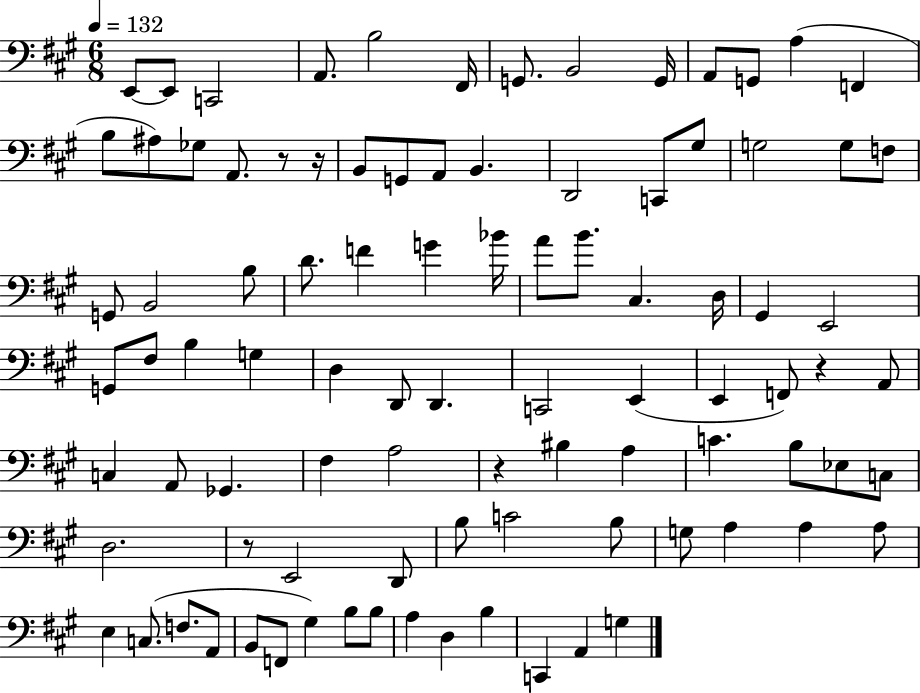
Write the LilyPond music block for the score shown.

{
  \clef bass
  \numericTimeSignature
  \time 6/8
  \key a \major
  \tempo 4 = 132
  e,8~ e,8 c,2 | a,8. b2 fis,16 | g,8. b,2 g,16 | a,8 g,8 a4( f,4 | \break b8 ais8) ges8 a,8. r8 r16 | b,8 g,8 a,8 b,4. | d,2 c,8 gis8 | g2 g8 f8 | \break g,8 b,2 b8 | d'8. f'4 g'4 bes'16 | a'8 b'8. cis4. d16 | gis,4 e,2 | \break g,8 fis8 b4 g4 | d4 d,8 d,4. | c,2 e,4( | e,4 f,8) r4 a,8 | \break c4 a,8 ges,4. | fis4 a2 | r4 bis4 a4 | c'4. b8 ees8 c8 | \break d2. | r8 e,2 d,8 | b8 c'2 b8 | g8 a4 a4 a8 | \break e4 c8.( f8. a,8 | b,8 f,8 gis4) b8 b8 | a4 d4 b4 | c,4 a,4 g4 | \break \bar "|."
}